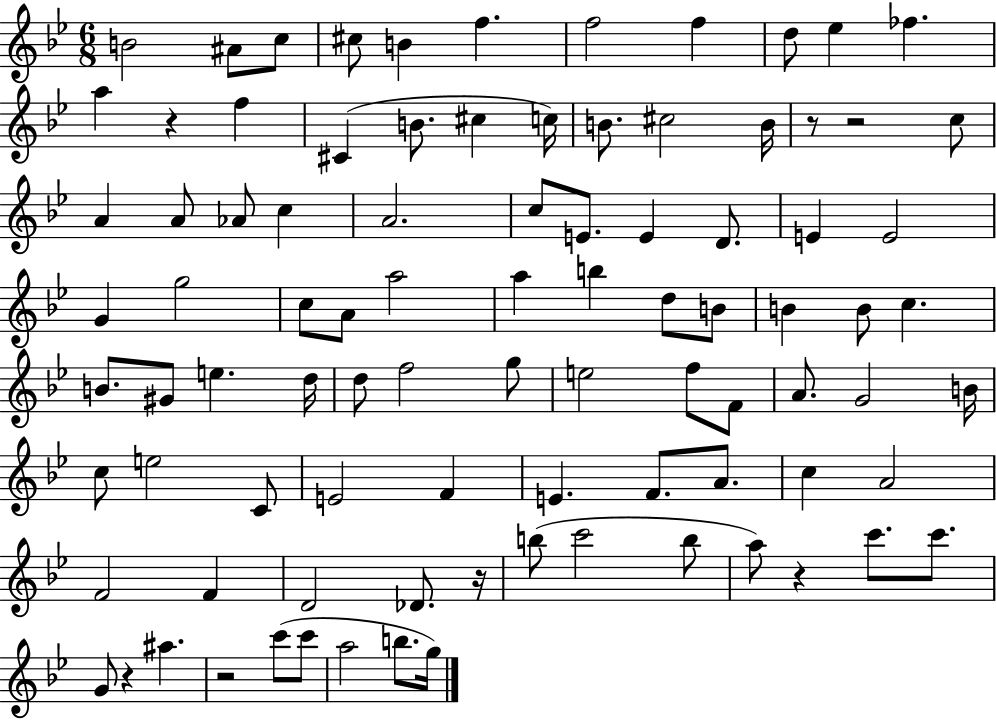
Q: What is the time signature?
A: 6/8